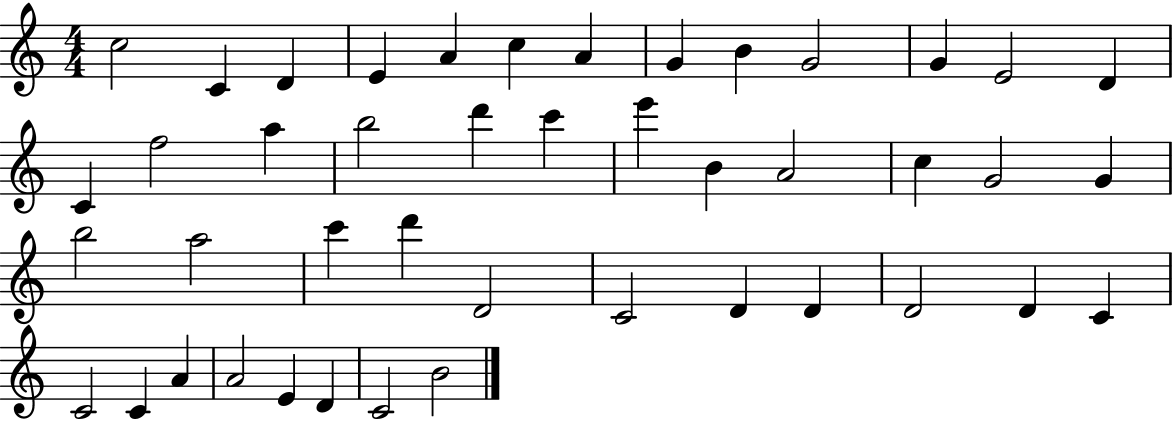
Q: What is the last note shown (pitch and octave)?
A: B4